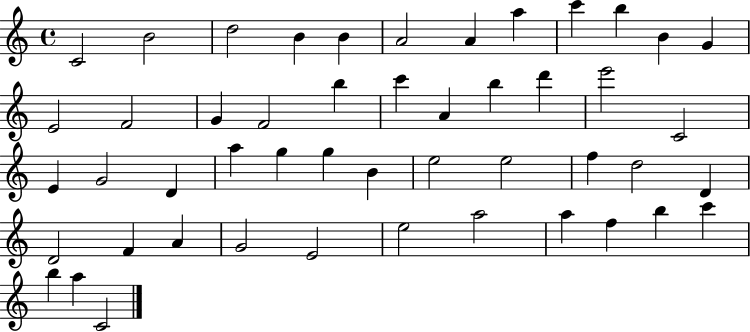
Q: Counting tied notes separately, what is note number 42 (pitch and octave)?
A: A5